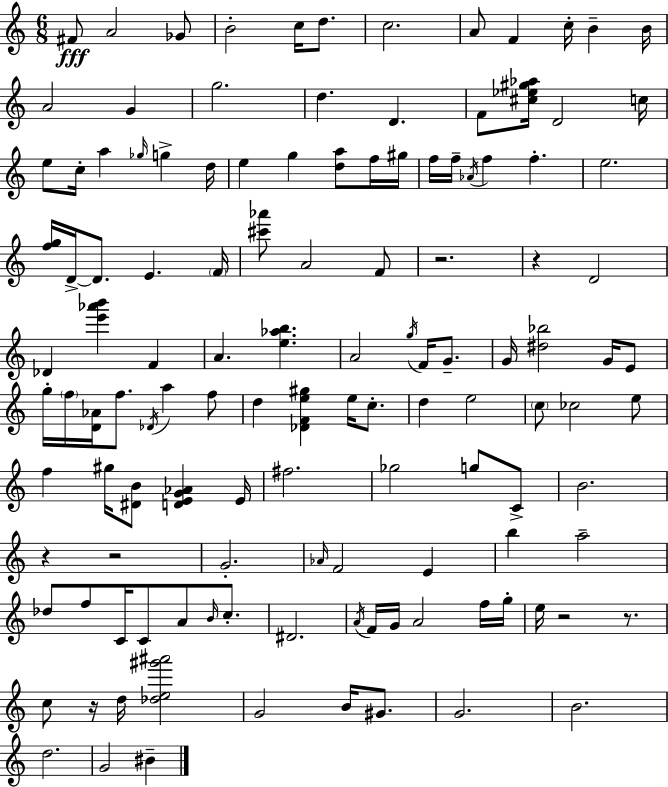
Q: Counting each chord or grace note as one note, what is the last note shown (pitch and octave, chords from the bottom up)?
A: B#4